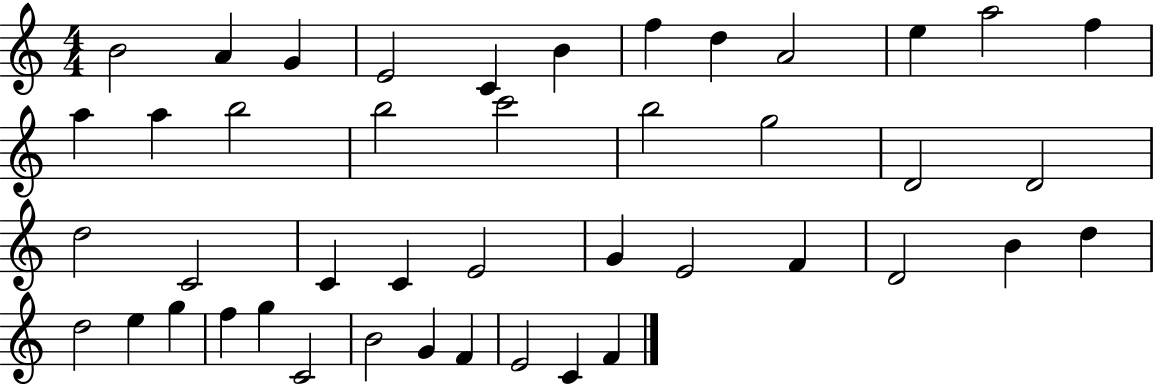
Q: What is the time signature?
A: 4/4